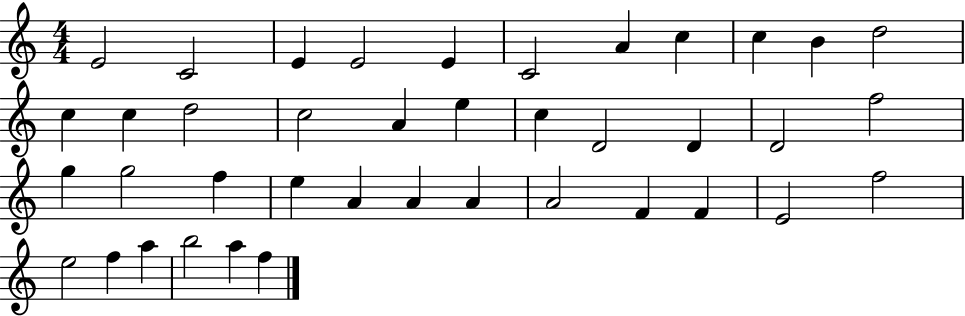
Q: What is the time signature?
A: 4/4